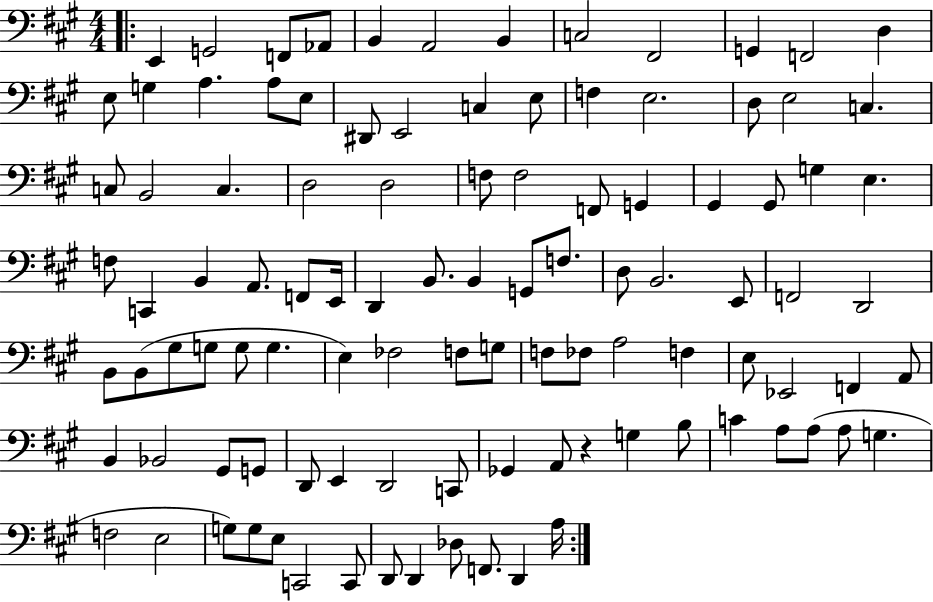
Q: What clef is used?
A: bass